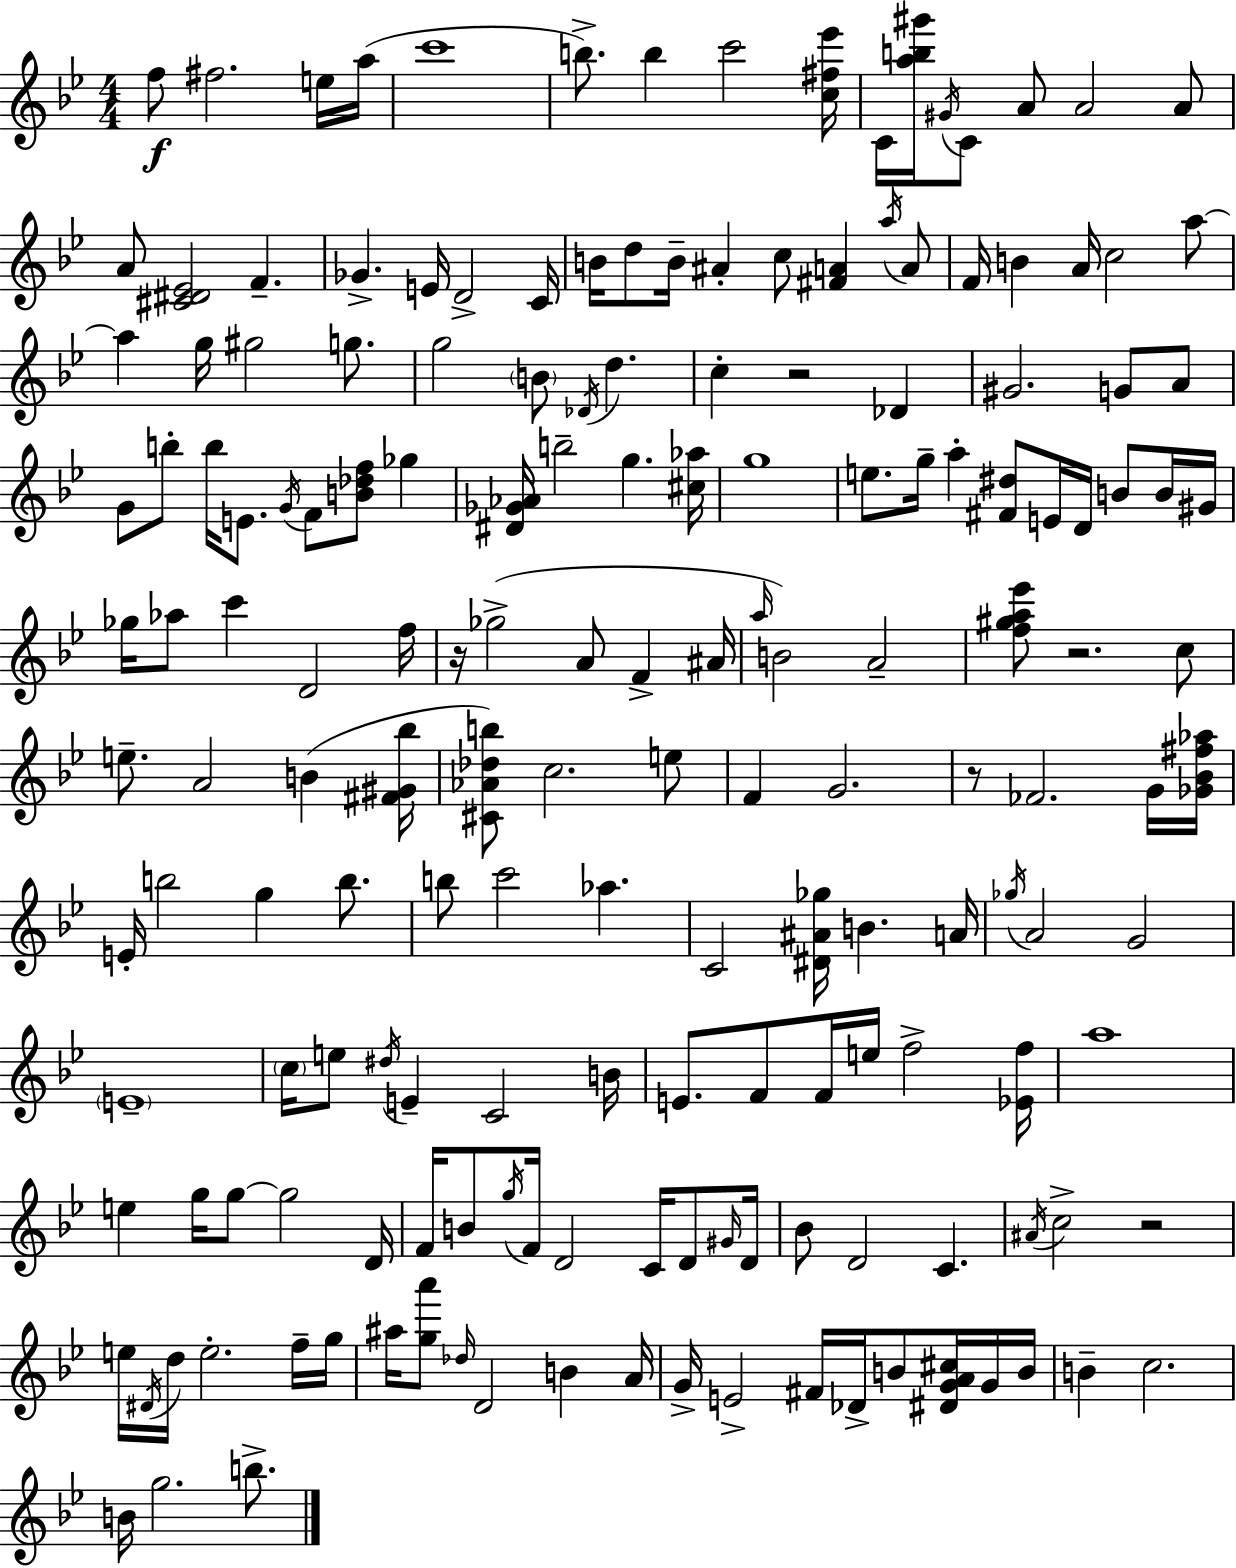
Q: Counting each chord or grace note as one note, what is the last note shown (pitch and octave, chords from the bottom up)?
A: B5